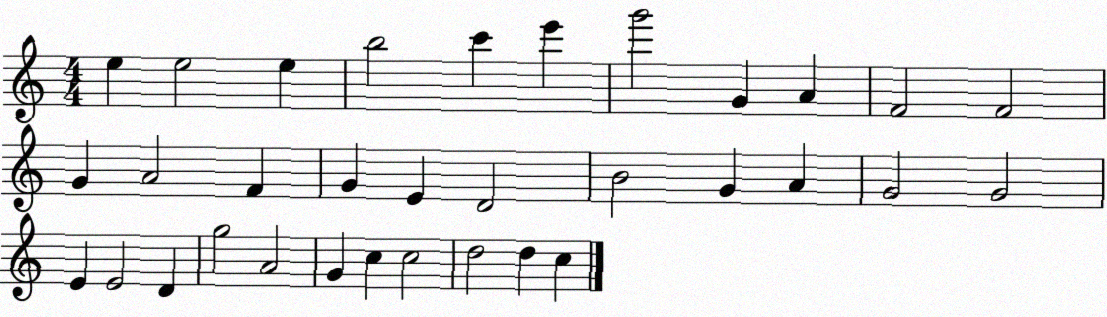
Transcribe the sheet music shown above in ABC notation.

X:1
T:
M:4/4
L:1/8
K:C
e2 e4 e2 | b4 c'2 e'2 | g'4 G2 A2 | F4 F4 |
G2 A4 F2 | G2 E2 D4 | B4 G2 A2 | G4 G4 |
E2 E4 D2 | g4 A4 | G2 c2 c4 | d4 d2 c2 |]